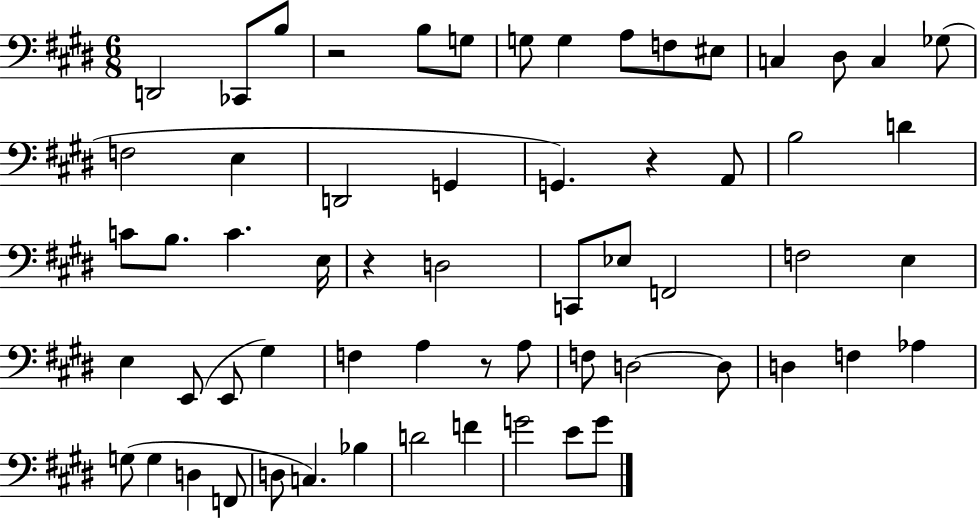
X:1
T:
M:6/8
L:1/8
K:E clef=bass
=D,,4 _C,, B, | z4 B, =G, | =G, =G,2 A, =F, ^E, | =C,2 D, =C,2 (_G, |
=F,4 E,2 | =D,,4 =G,,2 | =G,,3) z2 A,, | B,4 =D2 |
=C B,3/2 =C3 E,/2 | z2 =D,4 | =C,, _E, =F,,4 | =F,4 E,2 |
E,2 (E,, E,, G,2) | =F,2 A,2 z A, | =F, =D,4- =D, | =D,2 =F,2 _A,2 |
(=G, =G,2 =D,2 =F,, | =D, =C,3) _B,2 | =D4 =F2 | =G4 E =G |]